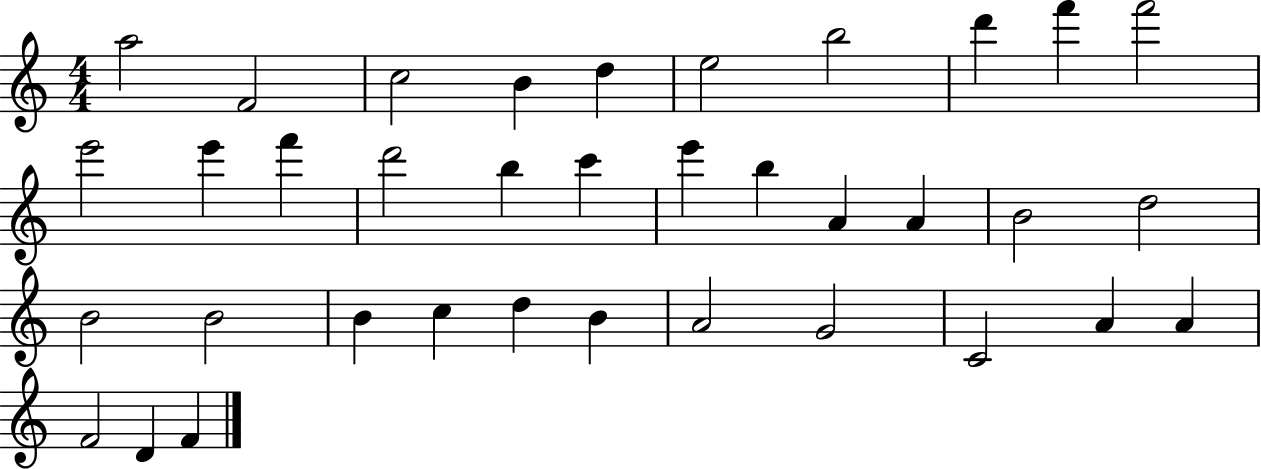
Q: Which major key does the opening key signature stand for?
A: C major